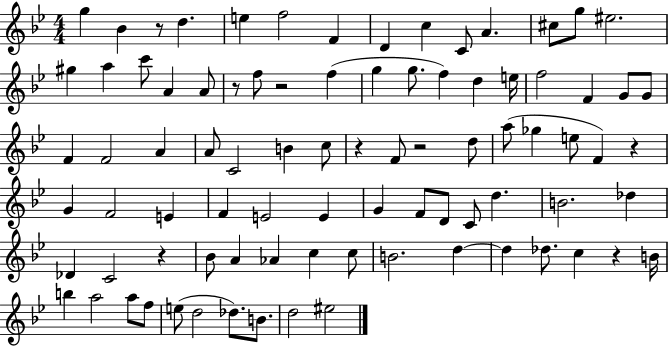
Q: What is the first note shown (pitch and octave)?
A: G5